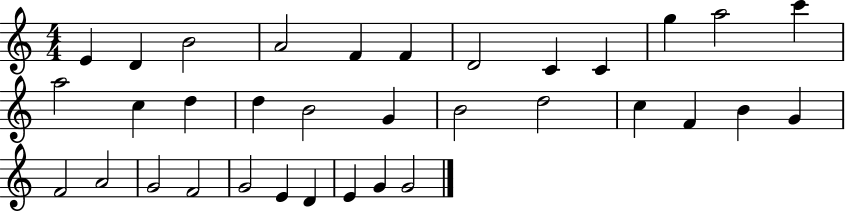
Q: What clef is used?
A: treble